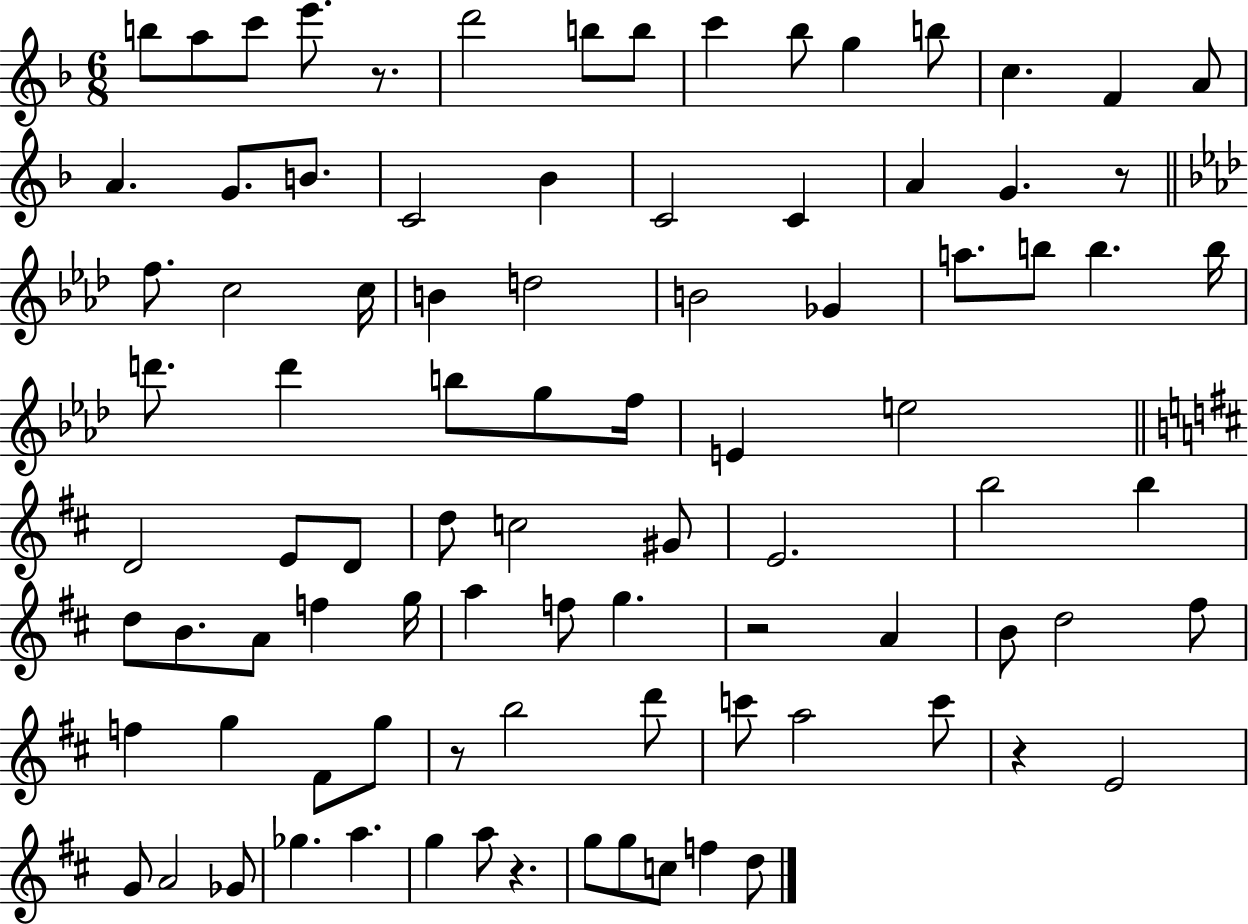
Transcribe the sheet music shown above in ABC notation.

X:1
T:
M:6/8
L:1/8
K:F
=b a c' e'3/2 z3/2 | d'4 =b =b | c'2 b g2 =b | c3 F2 A |
A3 G3/2 =B3/2 | C4 B2 | C4 C2 | A2 G3 z ||
K:Fm
f3/2 c4 c/2 | =B2 =d4 | =B4 _G2 | =a3/2 =b =b3 =b/2 |
=d'3/2 =d'2 =b g f/2 | =E2 =e4 ||
K:D
D4 E D | d =c4 ^G | E6 | b4 b2 |
d B3/2 A =f2 g/2 | a2 =f g3 | z4 A2 | B d4 f |
=f2 g2 ^F g | z b4 d' | =c' a4 =c' | z2 E4 |
G A4 _G | _g3 a3 | g2 a z3 | g g =c =f2 d |]